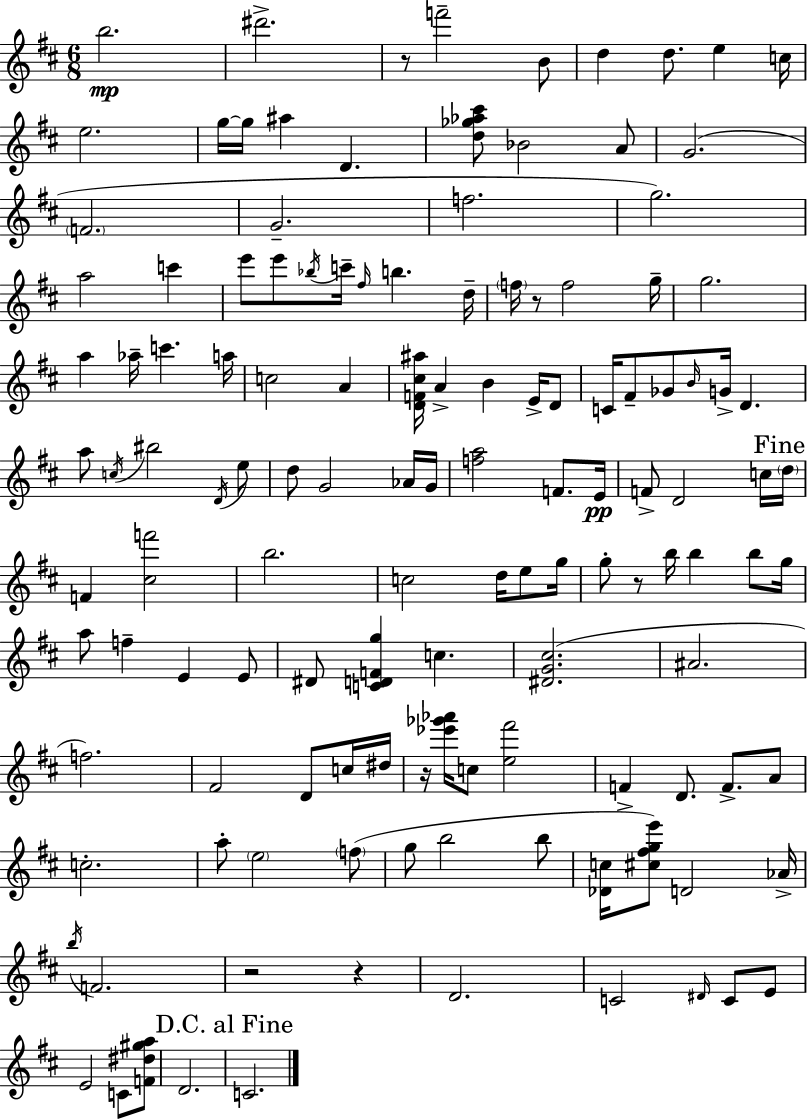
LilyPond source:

{
  \clef treble
  \numericTimeSignature
  \time 6/8
  \key d \major
  b''2.\mp | dis'''2.-> | r8 f'''2-- b'8 | d''4 d''8. e''4 c''16 | \break e''2. | g''16~ g''16 ais''4 d'4. | <d'' ges'' aes'' cis'''>8 bes'2 a'8 | g'2.( | \break \parenthesize f'2. | g'2.-- | f''2. | g''2.) | \break a''2 c'''4 | e'''8 e'''8 \acciaccatura { bes''16 } c'''16-- \grace { fis''16 } b''4. d''16-- | \parenthesize f''16 r8 f''2 g''16-- | g''2. | \break a''4 aes''16-- c'''4. a''16 | c''2 a'4 | <d' f' cis'' ais''>16 a'4-> b'4 e'16-> d'8 | c'16 fis'8-- ges'8 \grace { b'16 } g'16-> d'4. | \break a''8 \acciaccatura { c''16 } bis''2 \acciaccatura { d'16 } e''8 | d''8 g'2 aes'16 g'16 | <f'' a''>2 f'8. e'16\pp | f'8-> d'2 c''16 \parenthesize d''16 | \break \once \override Score.RehearsalMark.break-visibility = #begin-of-line-invisible \once \override Score.RehearsalMark.self-alignment-X = #RIGHT \mark "Fine" f'4 <cis'' f'''>2 | b''2. | c''2 d''16 e''8 g''16 | g''8-. r8 b''16 b''4 b''8 g''16 | \break a''8 f''4-- e'4 e'8 | dis'8 <c' d' f' g''>4 c''4. | <dis' g' cis''>2.( | ais'2. | \break f''2.) | fis'2 d'8 c''16 dis''16 | r16 <ees''' ges''' aes'''>16 c''8 <e'' fis'''>2 | f'4-> d'8. f'8.-> a'8 | \break c''2.-. | a''8-. \parenthesize e''2 \parenthesize f''8( | g''8 b''2 b''8 | <des' c''>16 <cis'' fis'' g'' e'''>8) d'2 aes'16-> | \break \acciaccatura { b''16 } f'2. | r2 r4 | d'2. | c'2 \grace { dis'16 } c'8 e'8 | \break e'2 c'8 <f' dis'' gis'' a''>8 | d'2. | c'2. | \once \override Score.RehearsalMark.break-visibility = #begin-of-line-invisible \once \override Score.RehearsalMark.self-alignment-X = #RIGHT \mark "D.C. al Fine" \bar "|."
}